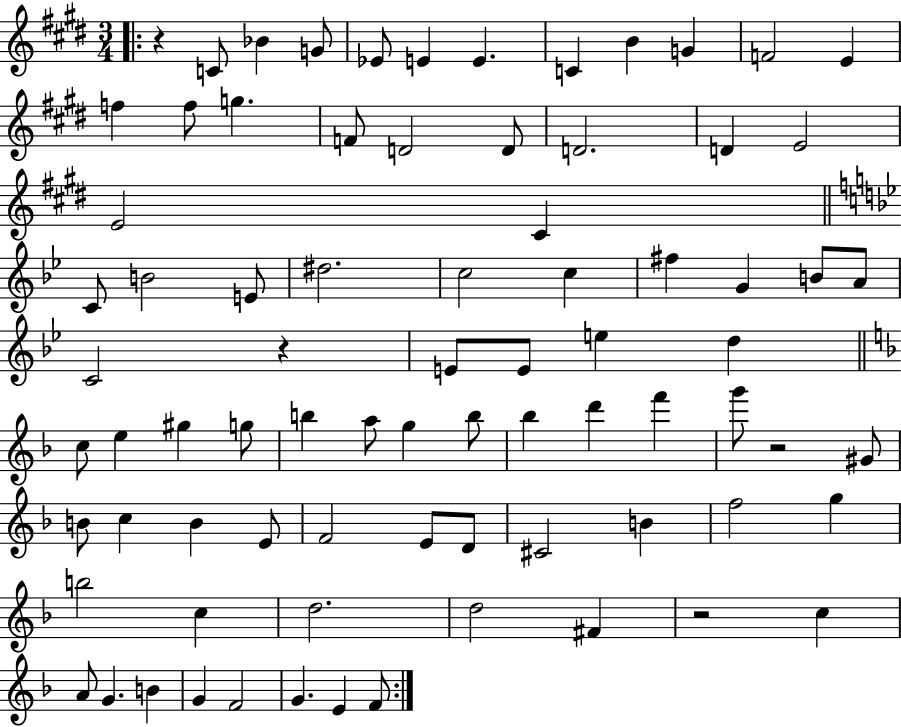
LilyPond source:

{
  \clef treble
  \numericTimeSignature
  \time 3/4
  \key e \major
  \repeat volta 2 { \bar ".|:" r4 c'8 bes'4 g'8 | ees'8 e'4 e'4. | c'4 b'4 g'4 | f'2 e'4 | \break f''4 f''8 g''4. | f'8 d'2 d'8 | d'2. | d'4 e'2 | \break e'2 cis'4 | \bar "||" \break \key g \minor c'8 b'2 e'8 | dis''2. | c''2 c''4 | fis''4 g'4 b'8 a'8 | \break c'2 r4 | e'8 e'8 e''4 d''4 | \bar "||" \break \key d \minor c''8 e''4 gis''4 g''8 | b''4 a''8 g''4 b''8 | bes''4 d'''4 f'''4 | g'''8 r2 gis'8 | \break b'8 c''4 b'4 e'8 | f'2 e'8 d'8 | cis'2 b'4 | f''2 g''4 | \break b''2 c''4 | d''2. | d''2 fis'4 | r2 c''4 | \break a'8 g'4. b'4 | g'4 f'2 | g'4. e'4 f'8 | }
}